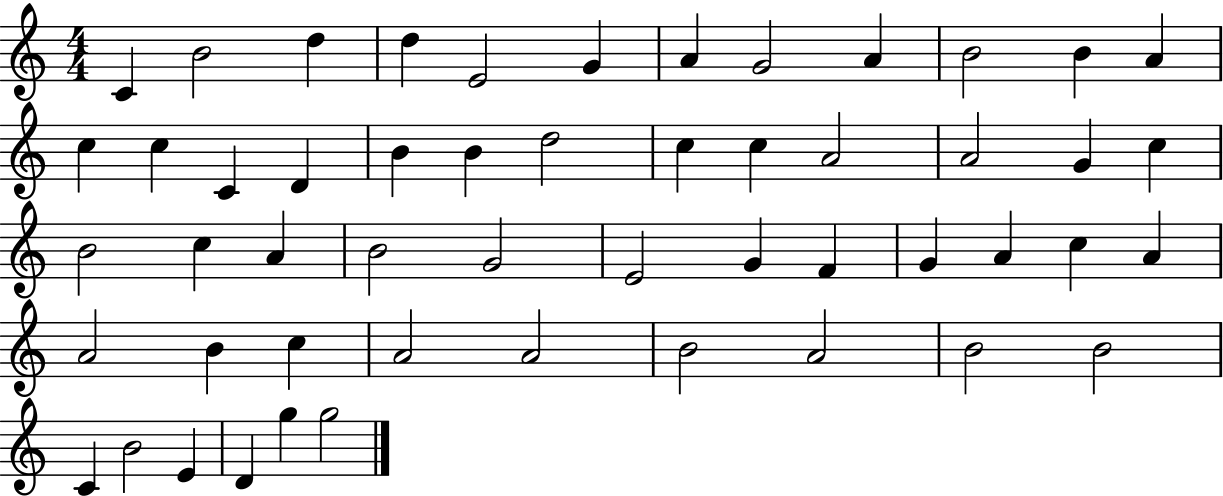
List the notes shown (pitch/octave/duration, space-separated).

C4/q B4/h D5/q D5/q E4/h G4/q A4/q G4/h A4/q B4/h B4/q A4/q C5/q C5/q C4/q D4/q B4/q B4/q D5/h C5/q C5/q A4/h A4/h G4/q C5/q B4/h C5/q A4/q B4/h G4/h E4/h G4/q F4/q G4/q A4/q C5/q A4/q A4/h B4/q C5/q A4/h A4/h B4/h A4/h B4/h B4/h C4/q B4/h E4/q D4/q G5/q G5/h